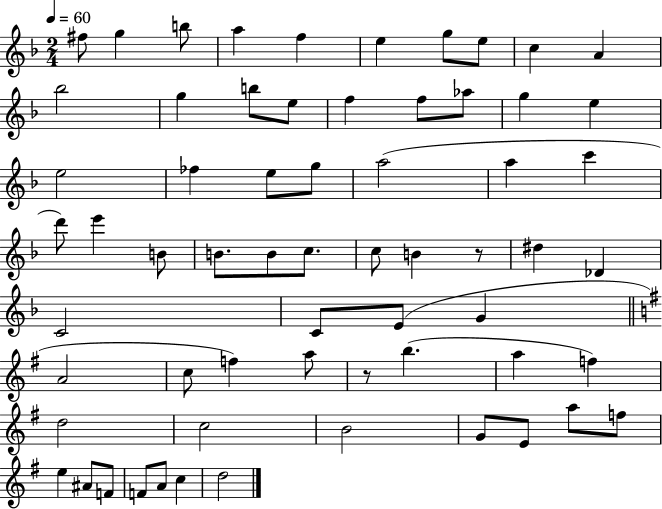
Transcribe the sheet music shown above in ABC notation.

X:1
T:
M:2/4
L:1/8
Q:1/4=60
K:F
^f g2 =b | a2 f2 | e2 g e | c2 A2 |
b4 | g2 =b e | f2 f _a | g2 e2 |
e4 | _f2 e g | (a4 | a2 c'2 |
d') e'2 =B | =B3/2 =B c3/2 | c =B2 z | ^d2 _D2 |
C4 | C (E G2 ||
K:Em
A4 | c =f2) a | z (b3 | a2 =f2) |
d4 | c4 | B4 | G E a =f |
e2 ^A =F | =F A c2 | d4 |]